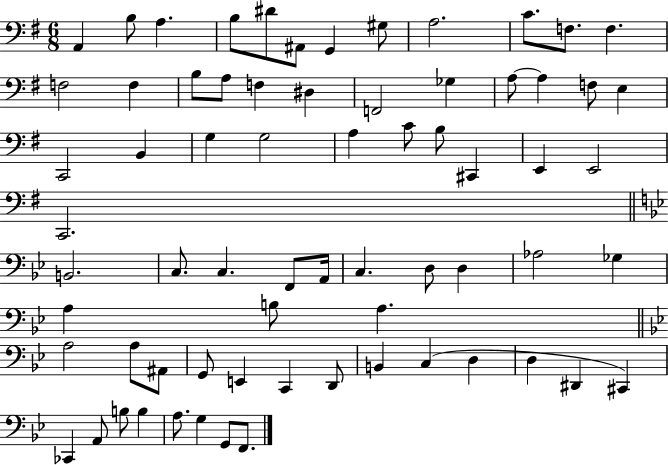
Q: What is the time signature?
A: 6/8